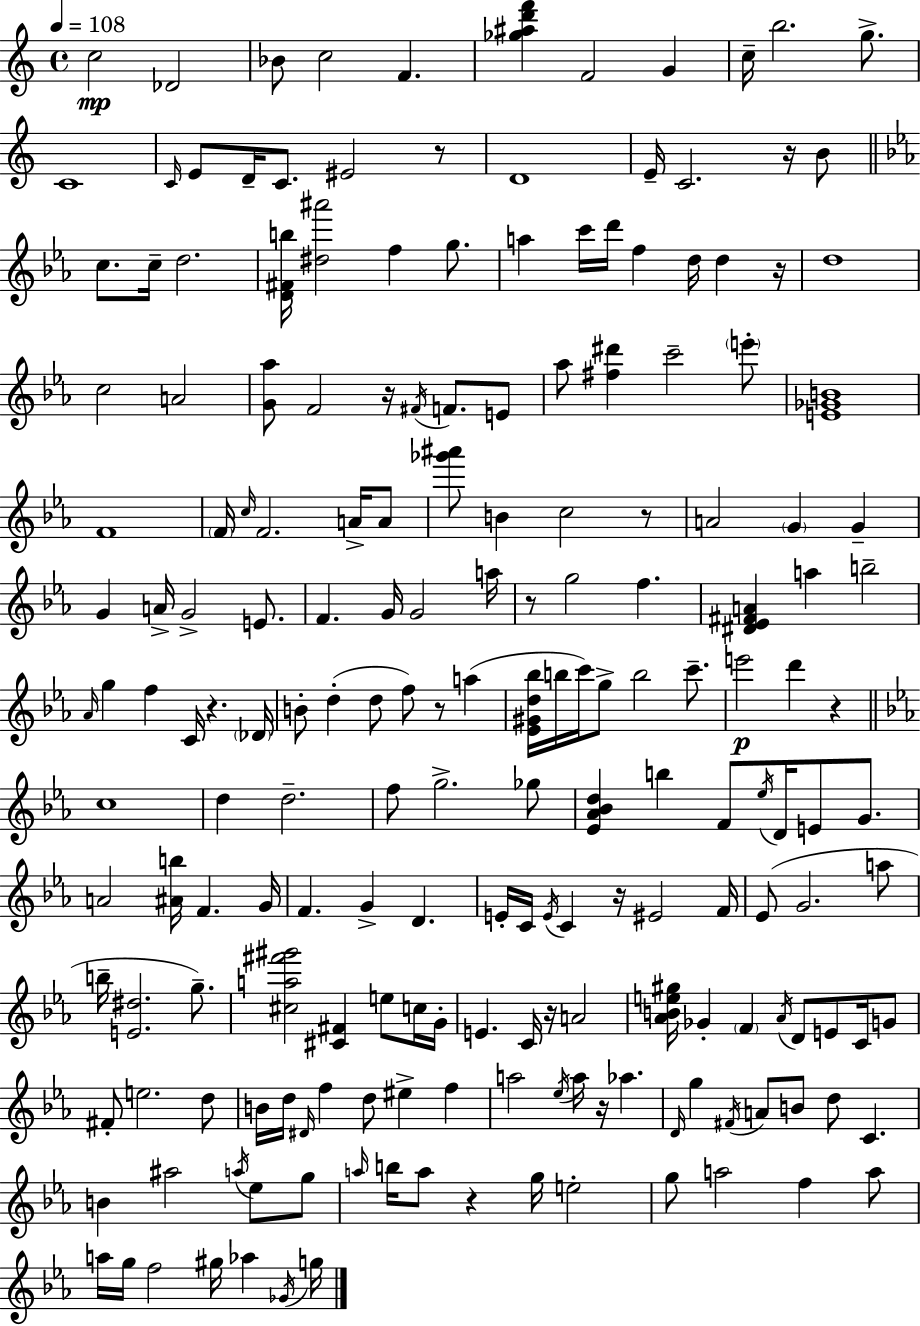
{
  \clef treble
  \time 4/4
  \defaultTimeSignature
  \key a \minor
  \tempo 4 = 108
  c''2\mp des'2 | bes'8 c''2 f'4. | <ges'' ais'' d''' f'''>4 f'2 g'4 | c''16-- b''2. g''8.-> | \break c'1 | \grace { c'16 } e'8 d'16-- c'8. eis'2 r8 | d'1 | e'16-- c'2. r16 b'8 | \break \bar "||" \break \key c \minor c''8. c''16-- d''2. | <d' fis' b''>16 <dis'' ais'''>2 f''4 g''8. | a''4 c'''16 d'''16 f''4 d''16 d''4 r16 | d''1 | \break c''2 a'2 | <g' aes''>8 f'2 r16 \acciaccatura { fis'16 } f'8. e'8 | aes''8 <fis'' dis'''>4 c'''2-- \parenthesize e'''8-. | <e' ges' b'>1 | \break f'1 | \parenthesize f'16 \grace { c''16 } f'2. a'16-> a'8 | <ges''' ais'''>8 b'4 c''2 r8 | a'2 \parenthesize g'4 g'4-- | \break g'4 a'16-> g'2-> e'8. | f'4. g'16 g'2 a''16 | r8 g''2 f''4. | <dis' ees' fis' a'>4 a''4 b''2-- | \break \grace { aes'16 } g''4 f''4 c'16 r4. \parenthesize des'16 | b'8-. d''4-.( d''8 f''8) r8 a''4( | <ees' gis' d'' bes''>16 b''16 c'''16) g''8-> b''2 c'''8.-- | e'''2\p d'''4 r4 | \break \bar "||" \break \key ees \major c''1 | d''4 d''2.-- | f''8 g''2.-> ges''8 | <ees' aes' bes' d''>4 b''4 f'8 \acciaccatura { ees''16 } d'16 e'8 g'8. | \break a'2 <ais' b''>16 f'4. g'16 | f'4. g'4-> d'4. | e'16-. c'16 \acciaccatura { e'16 } c'4 r16 eis'2 f'16 | ees'8( g'2. a''8 | \break b''16-- <e' dis''>2. g''8.--) | <cis'' a'' fis''' gis'''>2 <cis' fis'>4 e''8 c''16 g'16-. | e'4. c'16 r16 a'2 | <aes' b' e'' gis''>16 ges'4-. \parenthesize f'4 \acciaccatura { aes'16 } d'8 e'8 c'16 g'8 | \break fis'8-. e''2. d''8 | b'16 d''16 \grace { dis'16 } f''4 d''8 eis''4-> f''4 | a''2 \acciaccatura { ees''16 } a''16 r16 aes''4. | \grace { d'16 } g''4 \acciaccatura { fis'16 } a'8 b'8 d''8 c'4. | \break b'4 ais''2 \acciaccatura { a''16 } ees''8 g''8 | \grace { a''16 } b''16 a''8 r4 g''16 e''2-. | g''8 a''2 f''4 a''8 | a''16 g''16 f''2 gis''16 aes''4 \acciaccatura { ges'16 } g''16 | \break \bar "|."
}